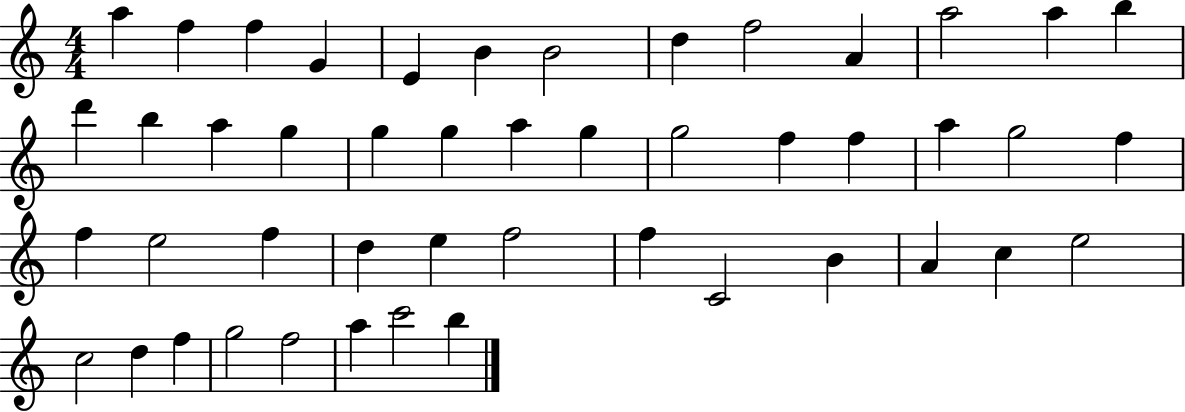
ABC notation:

X:1
T:
M:4/4
L:1/8
K:C
a2 f2 f2 G2 | E2 B2 B4 | d2 f4 A2 | a4 a2 b2 |
d'2 b2 a2 g2 | g2 g2 a2 g2 | g4 f2 f2 | a2 g4 f2 |
f2 e4 f2 | d2 e2 f4 | f2 C4 B2 | A2 c2 e4 |
c4 d2 f2 | g4 f4 | a2 c'4 b2 |]